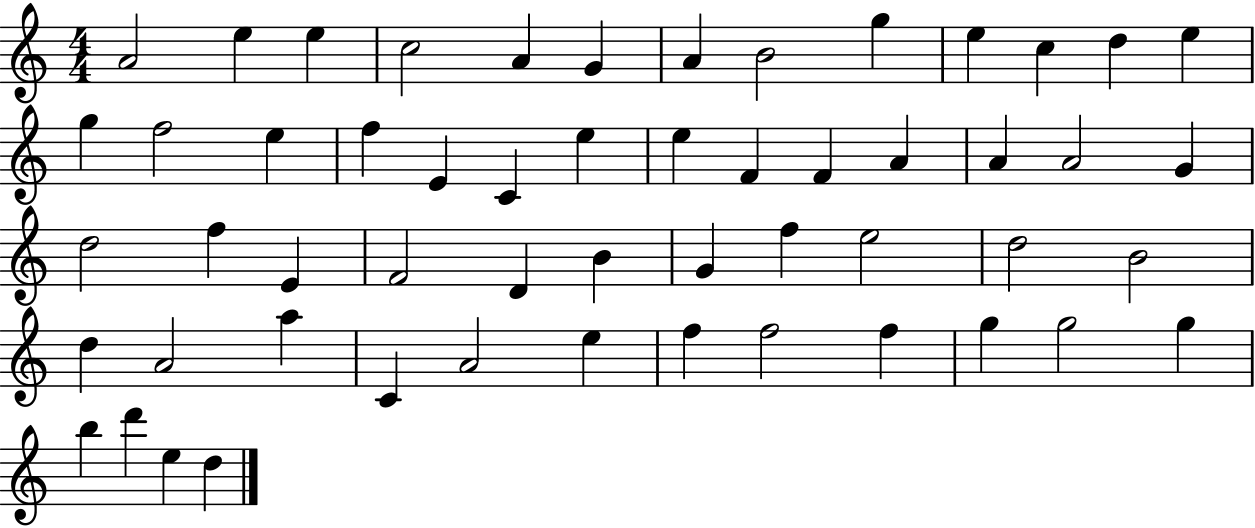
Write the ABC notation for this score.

X:1
T:
M:4/4
L:1/8
K:C
A4 e2 e2 | c4 A2 G2 | A2 B4 g2 | e2 c2 d2 e2 |
g2 f4 e2 | f2 E2 C2 e2 | e2 F2 F2 A2 | A2 A4 G2 |
d4 f2 E2 | F4 D2 B2 | G2 f2 e4 | d4 B4 |
d2 A4 a2 | C2 A4 e2 | f2 f4 f2 | g2 g4 g2 |
b2 d'2 e2 d2 |]